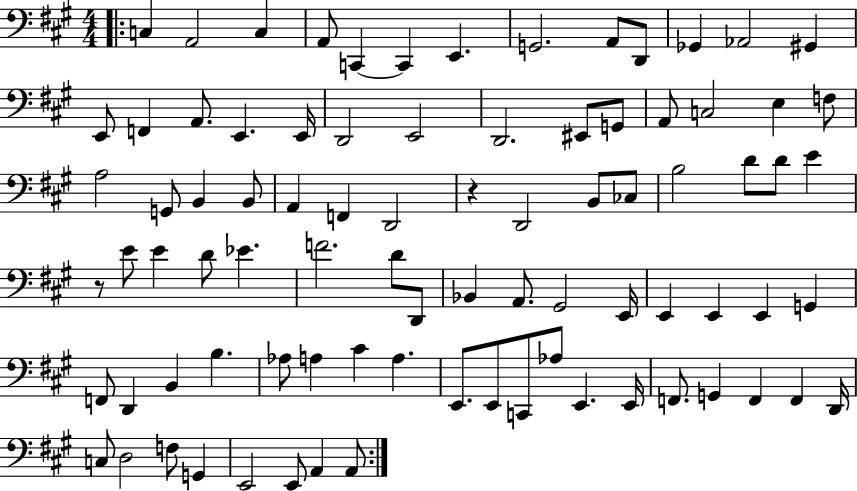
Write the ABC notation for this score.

X:1
T:
M:4/4
L:1/8
K:A clef=bass
|: =C,2 A,,4 =C,2 | A,, =C,,2- =C,,2 E,,3 | =G,,6 A,, D,, | _G,,2 _A,,4 ^G,,2 |
E,, =F,,2 A,,3/2 E,,3 E,,/2 | D,,4 E,,4 | D,,6 ^E,, =G,, | A,, =C,4 E,2 =F, |
A,4 =G,, B,,2 B,, | A,,2 =F,,2 D,,4 | z2 D,,4 B,, _C, | B,4 D D E2 |
z E E2 D _E3 | =F6 D D,, | _B,,2 A,,3/2 G,,4 E,,/2 | E,,2 E,,2 E,,2 =G,,2 |
=F,, D,,2 B,,2 B,3 | _A, =A,2 C2 =A,3 | E,,3/2 E,, =C,, _A, E,,3 E,,/2 | =F,,3/2 =G,,2 =F,,2 =F,,2 D,,/2 |
=C, D,4 =F, =G,,2 | E,,4 E,, A,,2 A,, :|